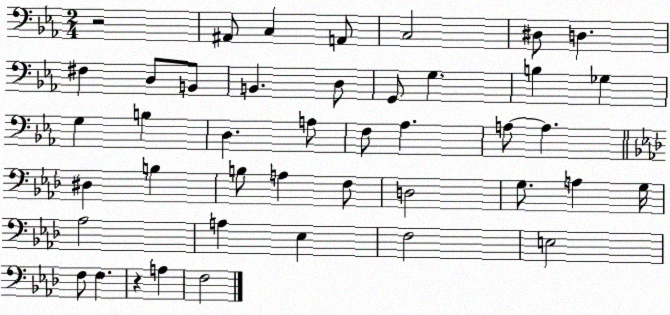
X:1
T:
M:2/4
L:1/8
K:Eb clef=bass
z4 | ^A,, C,2 =A,, | C,4 | ^D, =D,3 |
^F,2 D, =B,, | =B,,3 D, | G,, G,3 | =B,2 _G,2 |
G,2 =B,2 | D,3 =A, | F, A,3 | =A,- =A,3 ||
K:Ab clef=bass
^D,2 =B,2 | =B, =A,2 F, | =D,4 | G,3/2 =A,2 G,/2 |
A,4 | =A,2 E,2 | F,4 | =E,4 |
F, F,3 | z2 =A,2 | F,4 |]